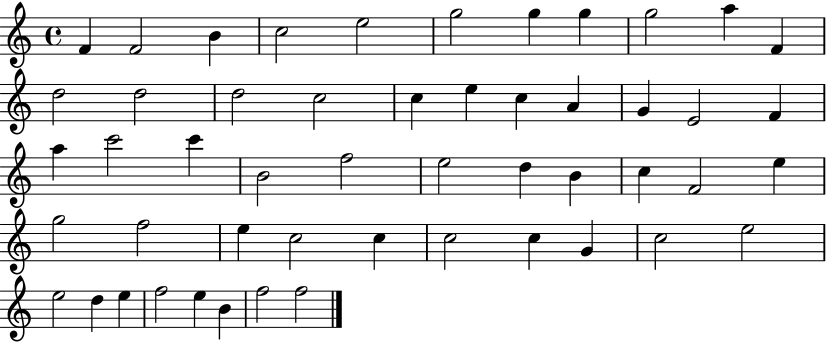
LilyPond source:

{
  \clef treble
  \time 4/4
  \defaultTimeSignature
  \key c \major
  f'4 f'2 b'4 | c''2 e''2 | g''2 g''4 g''4 | g''2 a''4 f'4 | \break d''2 d''2 | d''2 c''2 | c''4 e''4 c''4 a'4 | g'4 e'2 f'4 | \break a''4 c'''2 c'''4 | b'2 f''2 | e''2 d''4 b'4 | c''4 f'2 e''4 | \break g''2 f''2 | e''4 c''2 c''4 | c''2 c''4 g'4 | c''2 e''2 | \break e''2 d''4 e''4 | f''2 e''4 b'4 | f''2 f''2 | \bar "|."
}